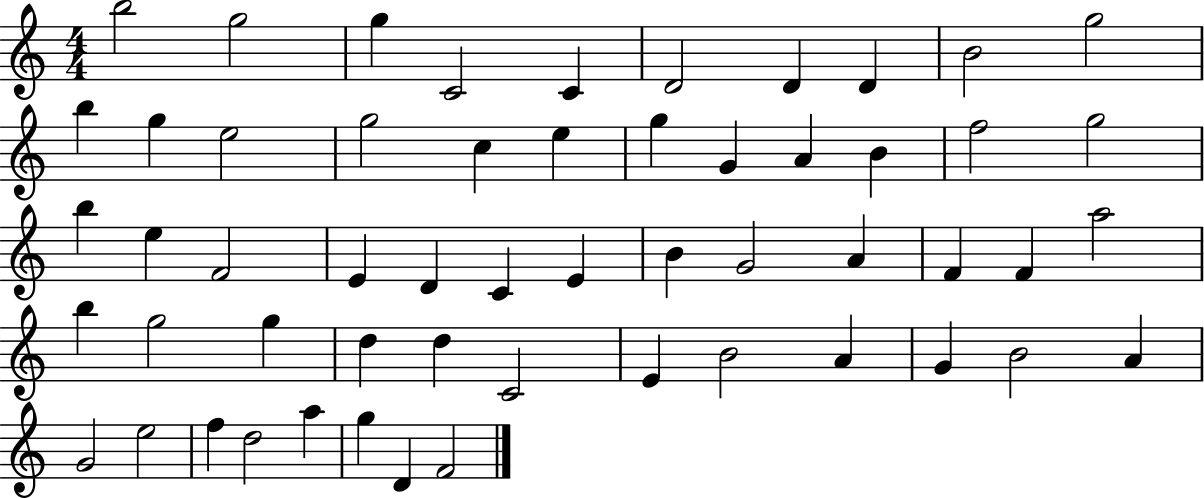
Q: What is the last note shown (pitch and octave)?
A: F4